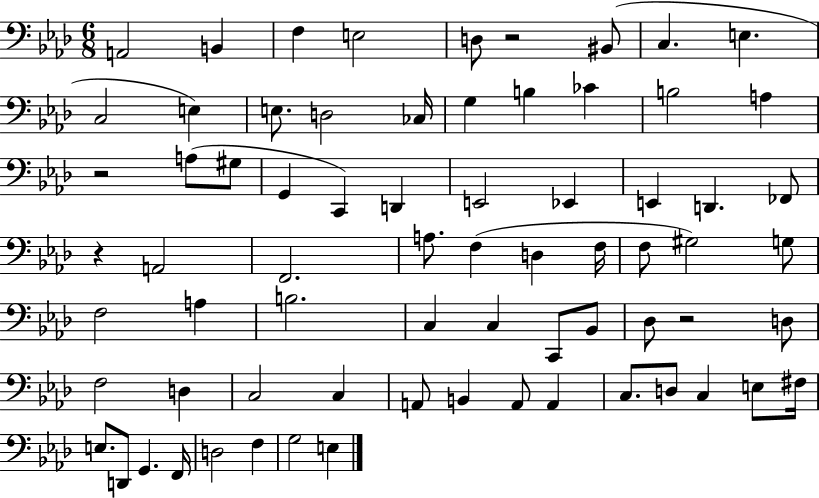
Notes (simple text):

A2/h B2/q F3/q E3/h D3/e R/h B#2/e C3/q. E3/q. C3/h E3/q E3/e. D3/h Cb3/s G3/q B3/q Cb4/q B3/h A3/q R/h A3/e G#3/e G2/q C2/q D2/q E2/h Eb2/q E2/q D2/q. Fb2/e R/q A2/h F2/h. A3/e. F3/q D3/q F3/s F3/e G#3/h G3/e F3/h A3/q B3/h. C3/q C3/q C2/e Bb2/e Db3/e R/h D3/e F3/h D3/q C3/h C3/q A2/e B2/q A2/e A2/q C3/e. D3/e C3/q E3/e F#3/s E3/e. D2/e G2/q. F2/s D3/h F3/q G3/h E3/q